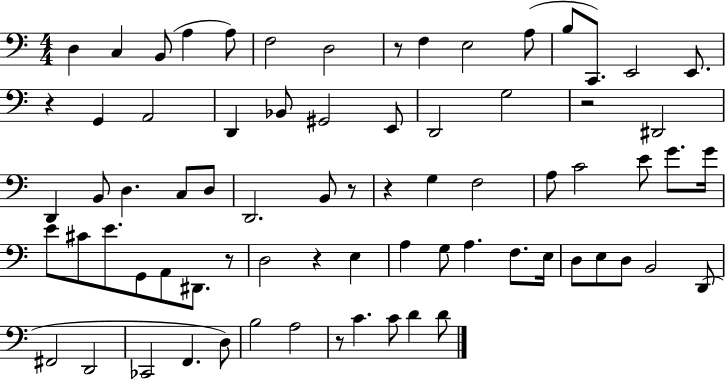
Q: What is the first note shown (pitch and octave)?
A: D3